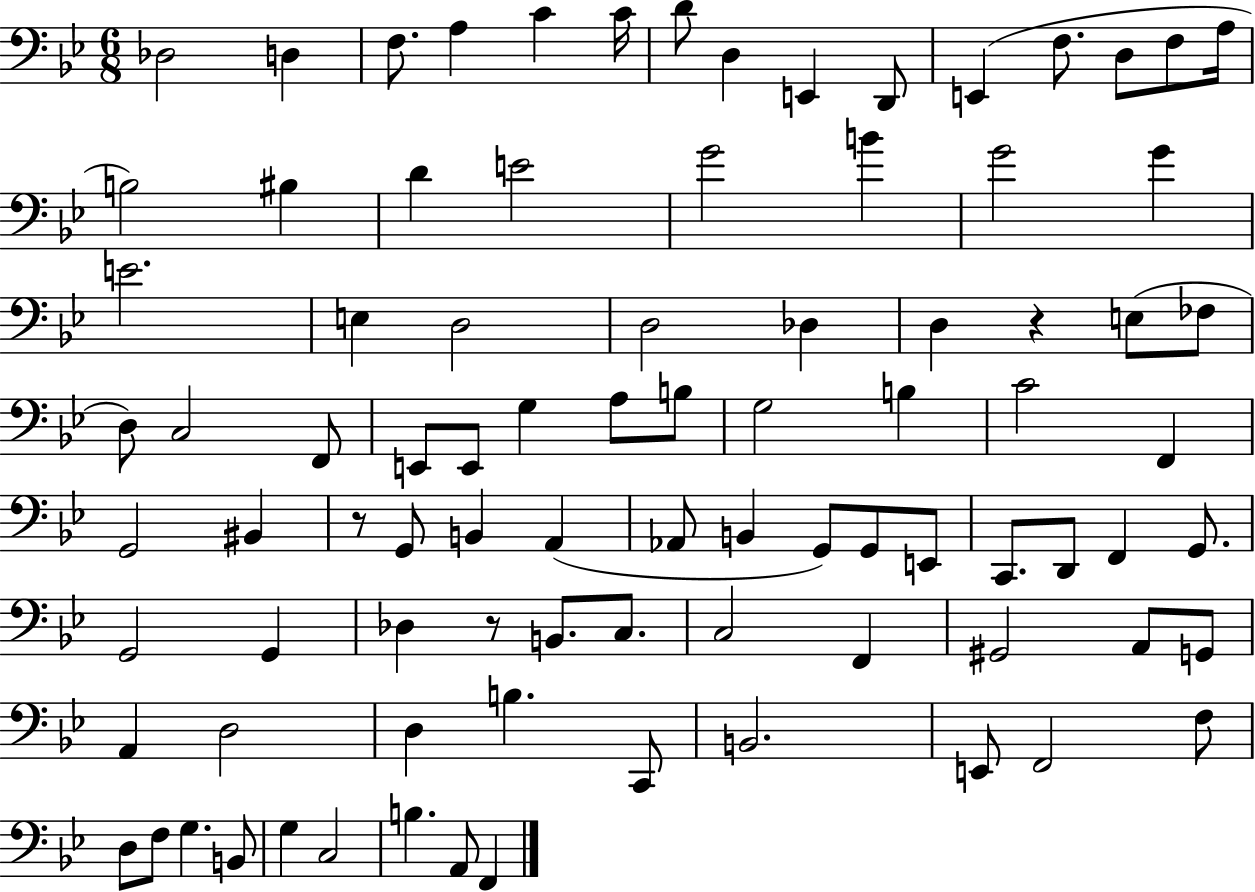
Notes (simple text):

Db3/h D3/q F3/e. A3/q C4/q C4/s D4/e D3/q E2/q D2/e E2/q F3/e. D3/e F3/e A3/s B3/h B#3/q D4/q E4/h G4/h B4/q G4/h G4/q E4/h. E3/q D3/h D3/h Db3/q D3/q R/q E3/e Fb3/e D3/e C3/h F2/e E2/e E2/e G3/q A3/e B3/e G3/h B3/q C4/h F2/q G2/h B#2/q R/e G2/e B2/q A2/q Ab2/e B2/q G2/e G2/e E2/e C2/e. D2/e F2/q G2/e. G2/h G2/q Db3/q R/e B2/e. C3/e. C3/h F2/q G#2/h A2/e G2/e A2/q D3/h D3/q B3/q. C2/e B2/h. E2/e F2/h F3/e D3/e F3/e G3/q. B2/e G3/q C3/h B3/q. A2/e F2/q